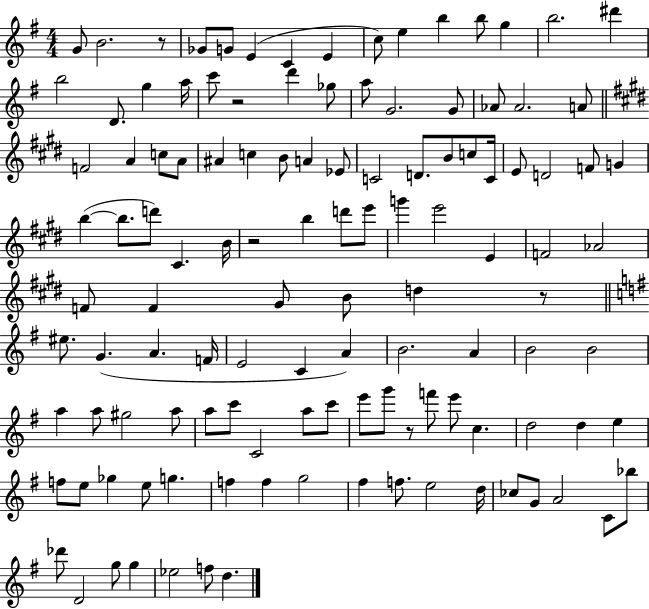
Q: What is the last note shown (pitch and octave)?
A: D5